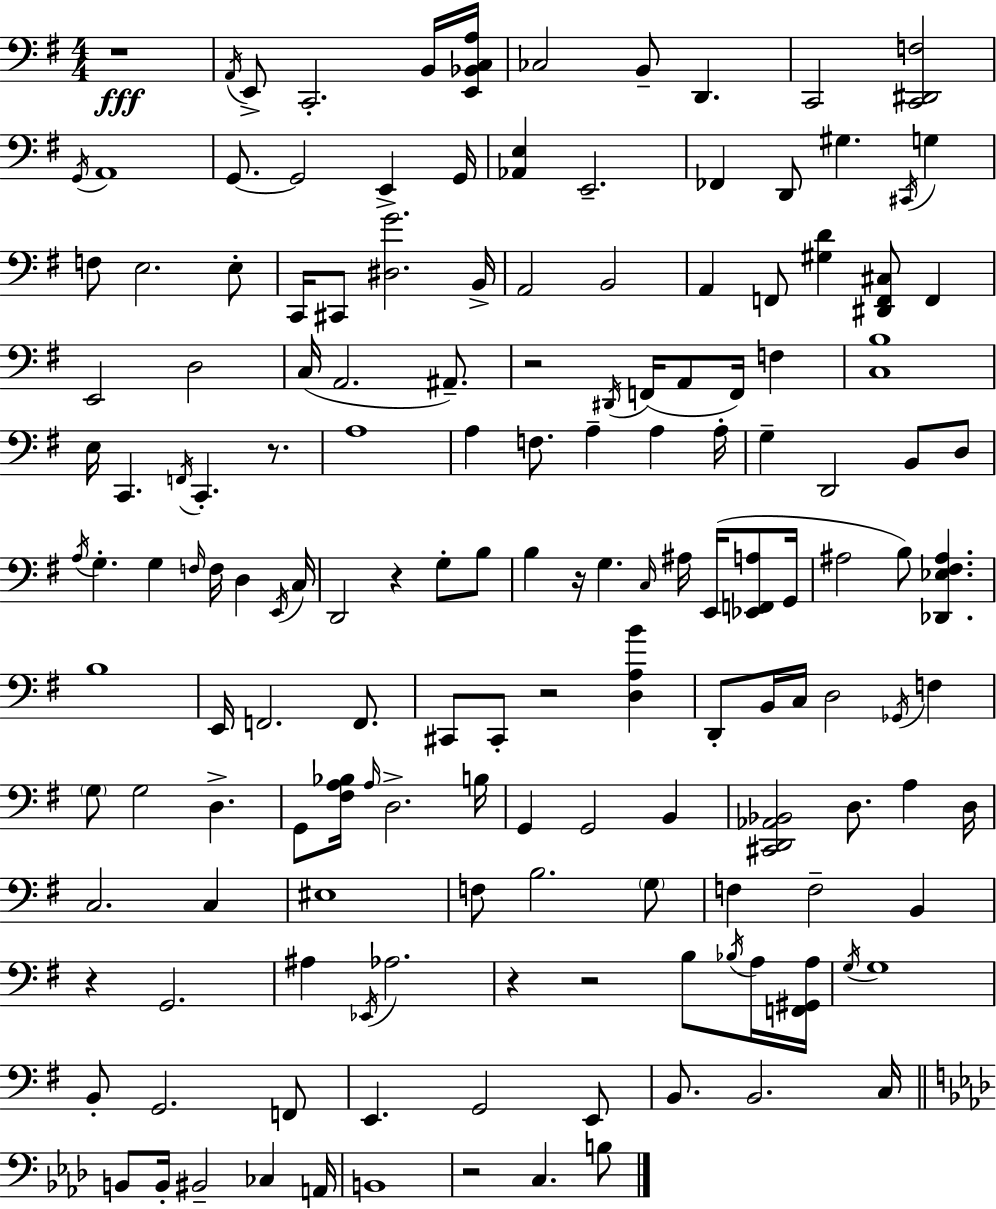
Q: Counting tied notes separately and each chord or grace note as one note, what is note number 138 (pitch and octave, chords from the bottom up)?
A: B2